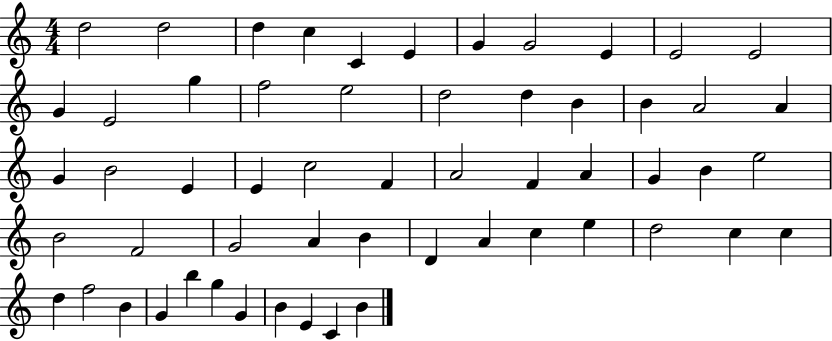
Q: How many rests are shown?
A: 0